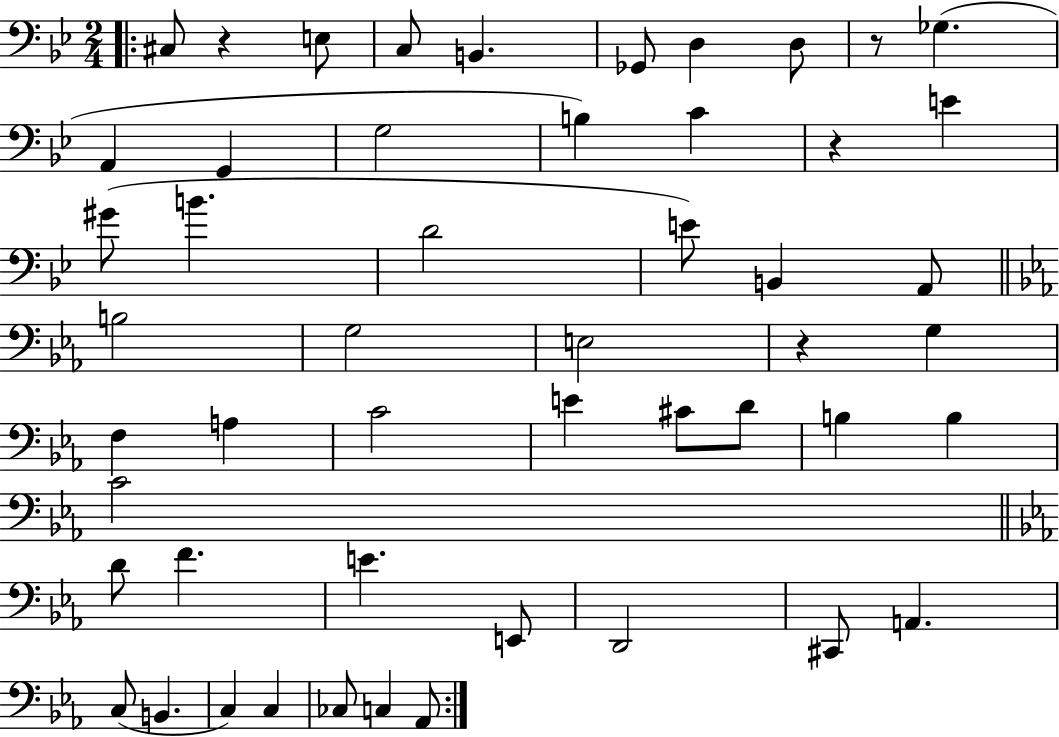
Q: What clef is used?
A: bass